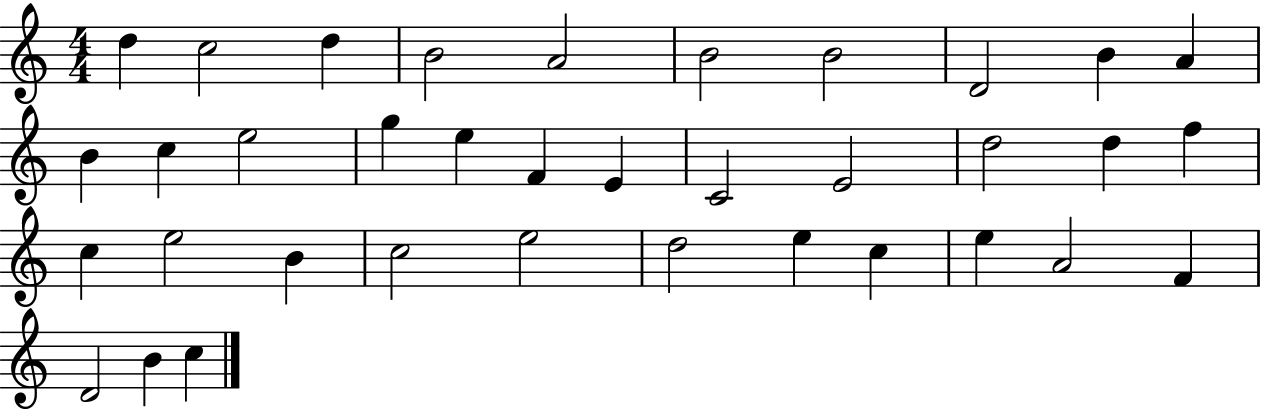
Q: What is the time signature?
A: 4/4